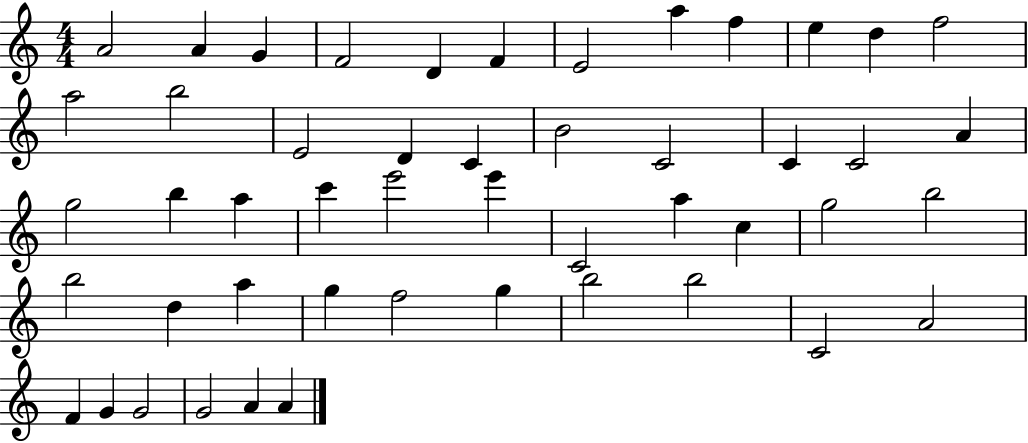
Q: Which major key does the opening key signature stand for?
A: C major